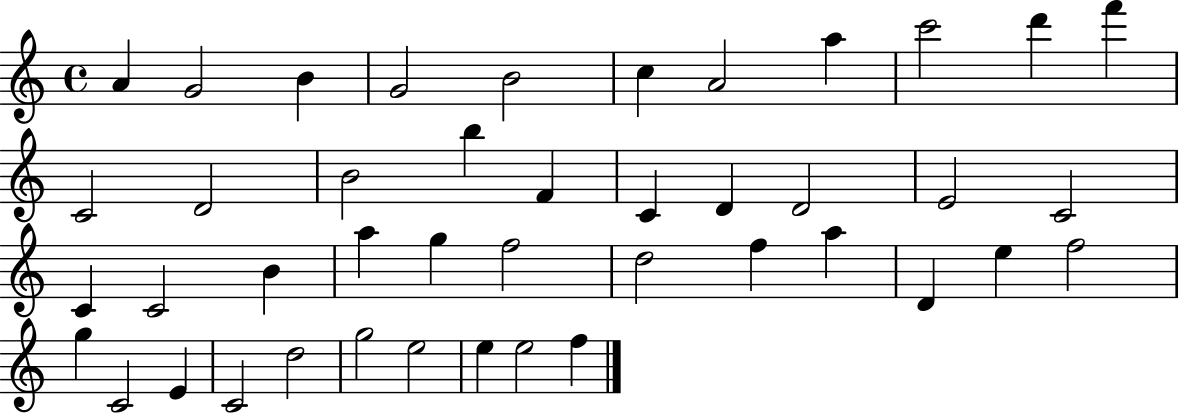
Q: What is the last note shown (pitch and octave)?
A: F5